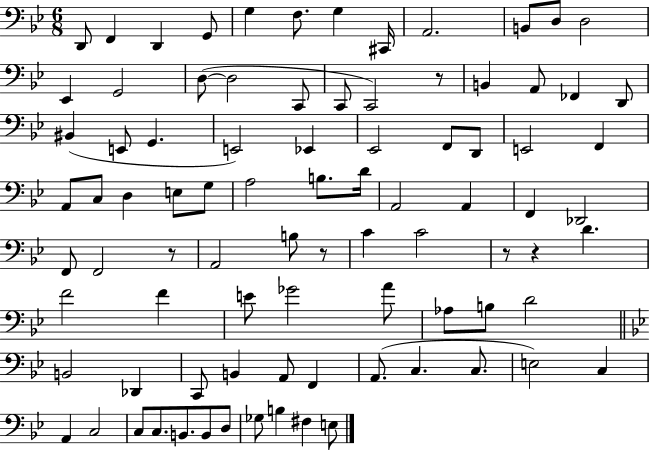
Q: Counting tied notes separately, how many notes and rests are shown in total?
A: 87